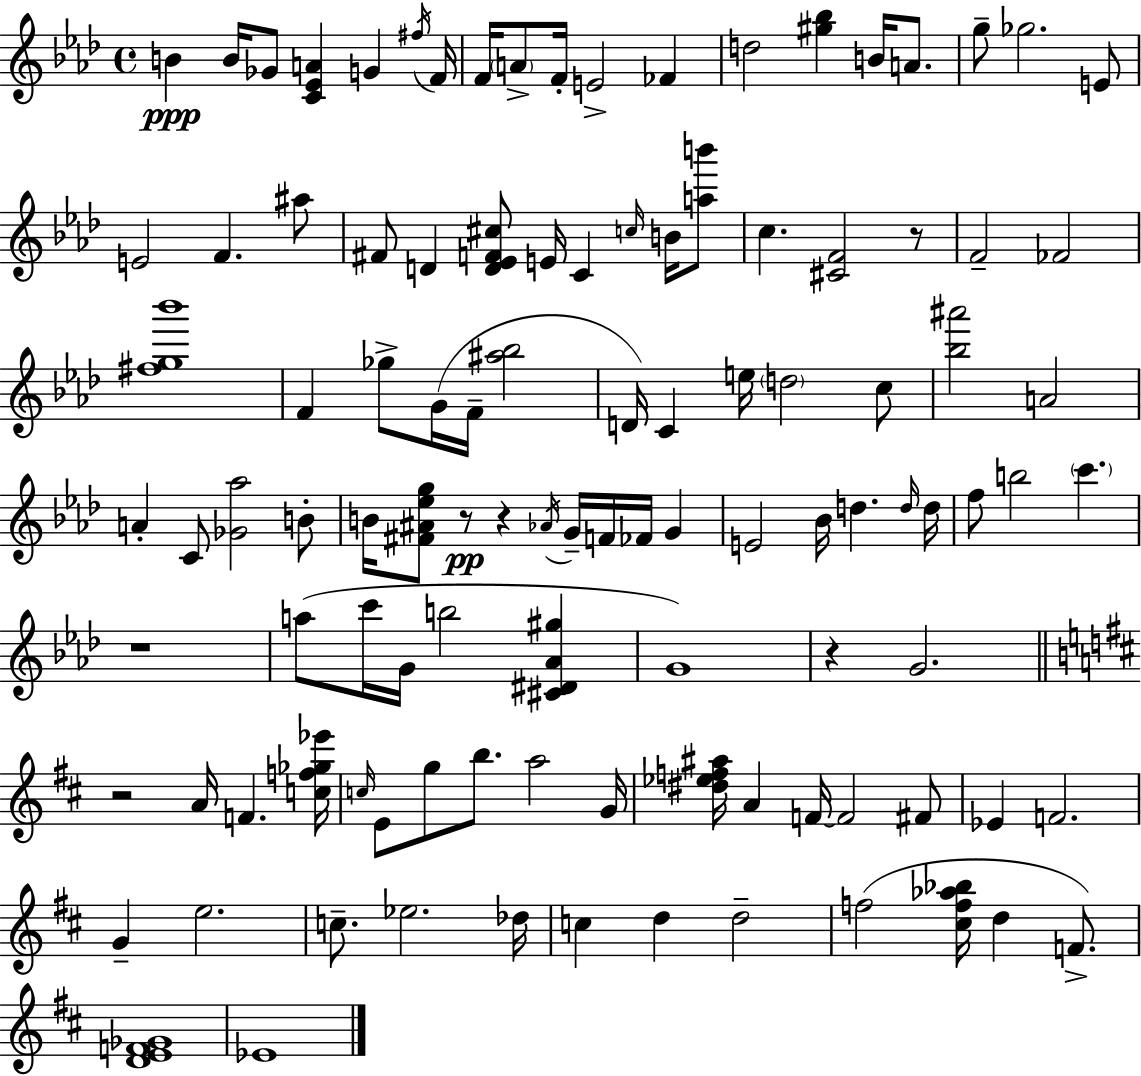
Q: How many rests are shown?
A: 6